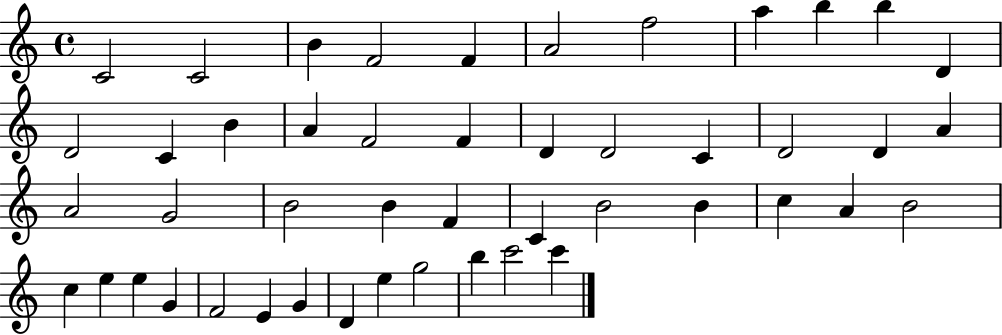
C4/h C4/h B4/q F4/h F4/q A4/h F5/h A5/q B5/q B5/q D4/q D4/h C4/q B4/q A4/q F4/h F4/q D4/q D4/h C4/q D4/h D4/q A4/q A4/h G4/h B4/h B4/q F4/q C4/q B4/h B4/q C5/q A4/q B4/h C5/q E5/q E5/q G4/q F4/h E4/q G4/q D4/q E5/q G5/h B5/q C6/h C6/q